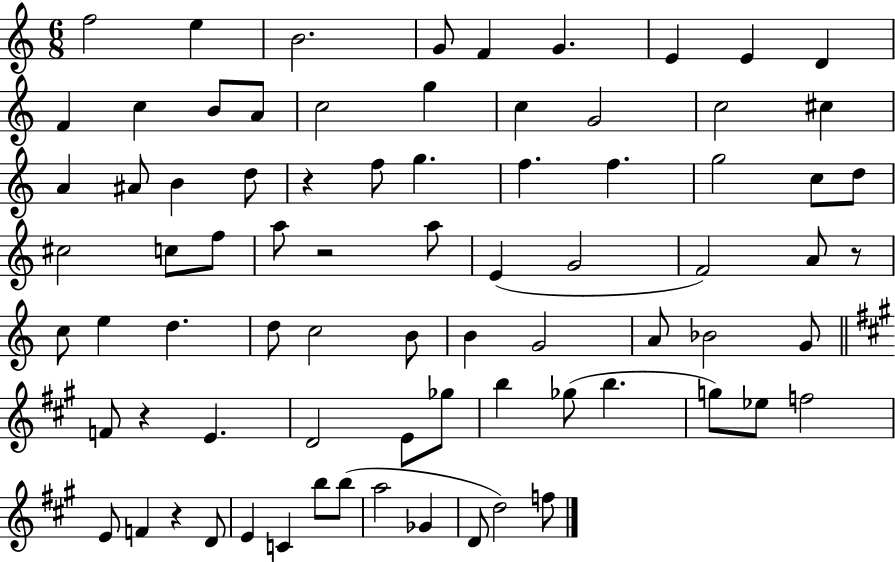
X:1
T:
M:6/8
L:1/8
K:C
f4 e2 | B6 | G F2 G3 | E2 E2 D2 |
F2 c2 B A | c4 g2 | c2 G4 | c4 ^c2 |
A2 ^A B2 d | z2 f g3 | f3 f3 | g4 c d |
^c4 =c f | a z4 a | (E2 G4 | F4) A z |
c e2 d3 | d c4 B | B2 G4 | A _B4 G ||
K:A
=F z2 E3 | D4 E _g | b2 (_g b3 | =g) _e =f4 |
E =F2 z2 D | E2 =C2 b (b | a4 _G2 | D d4) =f |]